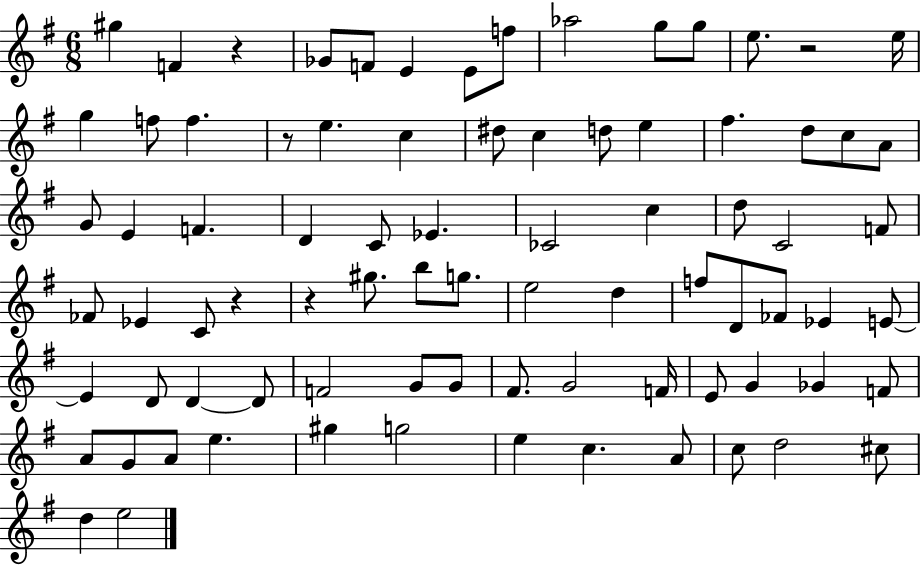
X:1
T:
M:6/8
L:1/8
K:G
^g2 =F2 z2 | _G =F E2 E =f | _a4 g g | e3/2 z4 e/2 |
g2 =f =f3 | z e3 c2 | ^d c2 =d e2 | f3 d c A |
G E2 =F3 | D2 C _E3 | _C4 =c2 | d C4 =F |
_F _E2 C z2 | z2 ^g3/2 b =g3/2 | e4 d2 | =f D _F _E2 =E- |
E2 D D2- D | =F4 G G | F3/2 G4 =F/2 | E G2 _G2 =F |
A G A e3 | ^g2 =g4 | e2 c3 A | c d4 ^c |
d2 e4 |]